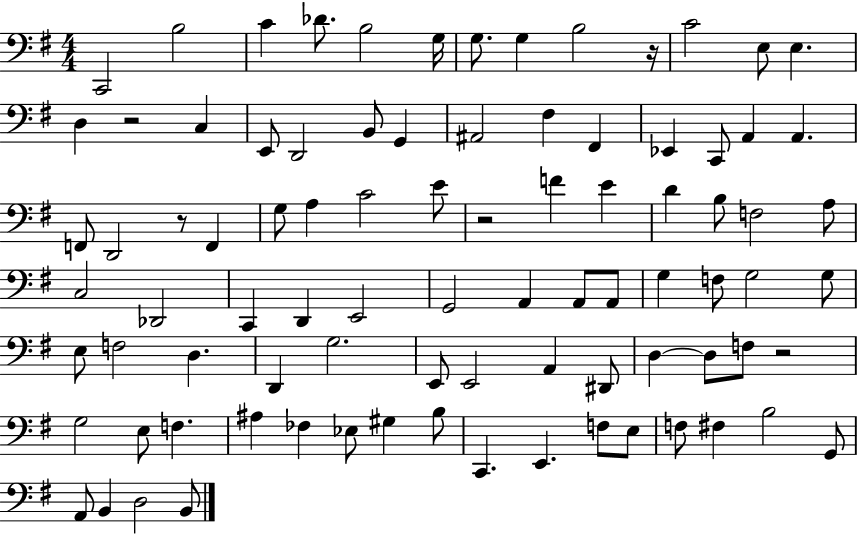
C2/h B3/h C4/q Db4/e. B3/h G3/s G3/e. G3/q B3/h R/s C4/h E3/e E3/q. D3/q R/h C3/q E2/e D2/h B2/e G2/q A#2/h F#3/q F#2/q Eb2/q C2/e A2/q A2/q. F2/e D2/h R/e F2/q G3/e A3/q C4/h E4/e R/h F4/q E4/q D4/q B3/e F3/h A3/e C3/h Db2/h C2/q D2/q E2/h G2/h A2/q A2/e A2/e G3/q F3/e G3/h G3/e E3/e F3/h D3/q. D2/q G3/h. E2/e E2/h A2/q D#2/e D3/q D3/e F3/e R/h G3/h E3/e F3/q. A#3/q Fb3/q Eb3/e G#3/q B3/e C2/q. E2/q. F3/e E3/e F3/e F#3/q B3/h G2/e A2/e B2/q D3/h B2/e